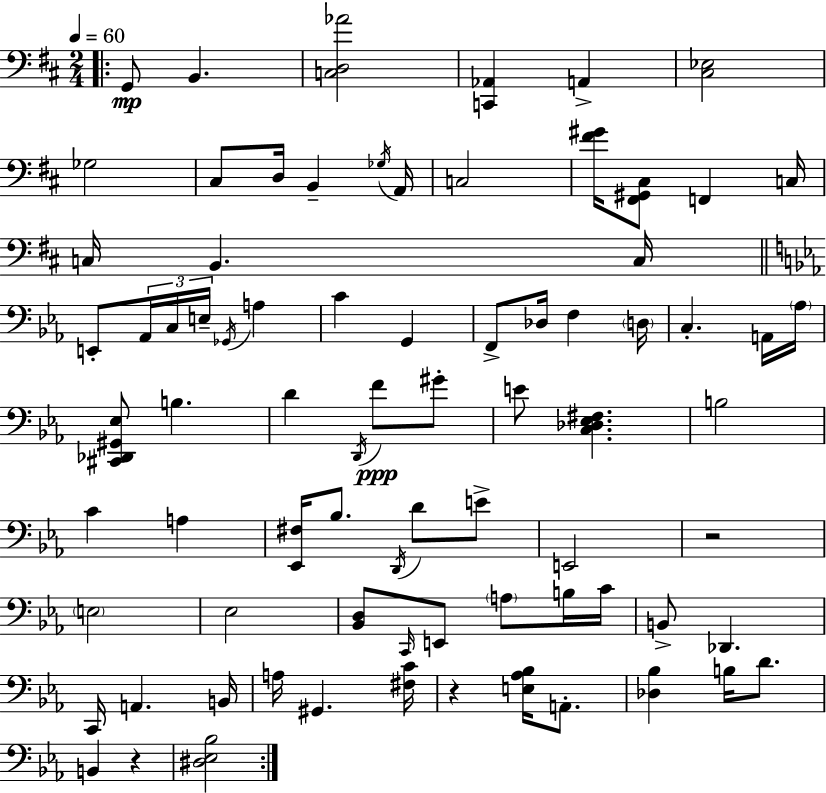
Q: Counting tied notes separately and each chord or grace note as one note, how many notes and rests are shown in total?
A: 78